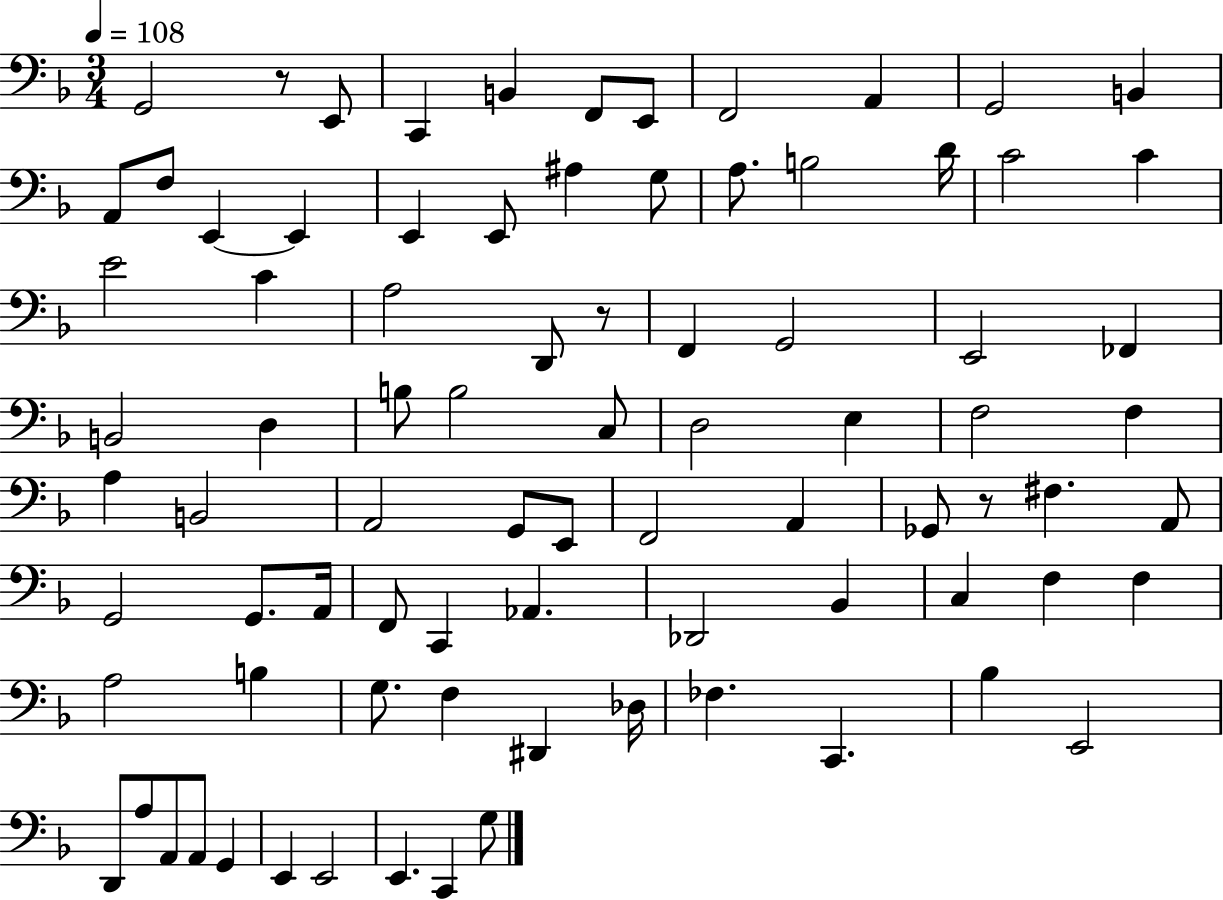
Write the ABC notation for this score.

X:1
T:
M:3/4
L:1/8
Q:1/4=108
K:F clef=bass
G,,4 z E,, | C,,2 =B,,2 F,, E,, | F,,4 A,,2 | G,,4 =B,,2 |
A,, F, E,,2- E,,2 | E,,2 E,, ^A,2 G, | A,3/2 =B,4 D/2 | C4 C2 |
E4 C2 | A,4 D,, z | F,,2 G,,4 | E,,4 _F,,2 |
=B,,4 D,2 | =B, =B,4 C, | D,4 E,2 | F,4 F,2 |
A,2 =B,,4 | A,,4 G,, E,, | F,,4 A,,2 | _G,, z ^F,3 A,, |
G,,4 G,,3/2 A,,/2 | F,, C,,2 _A,,3 | _D,,4 B,,2 | C,2 F,2 F,2 |
A,4 =B,2 | G,3/2 F,2 ^D,,2 _D,/2 | _F,3 C,,3 | B,2 E,,4 |
D,, A, A,, A,, G,,2 | E,,2 E,,4 | E,,3 C,,2 G, |]